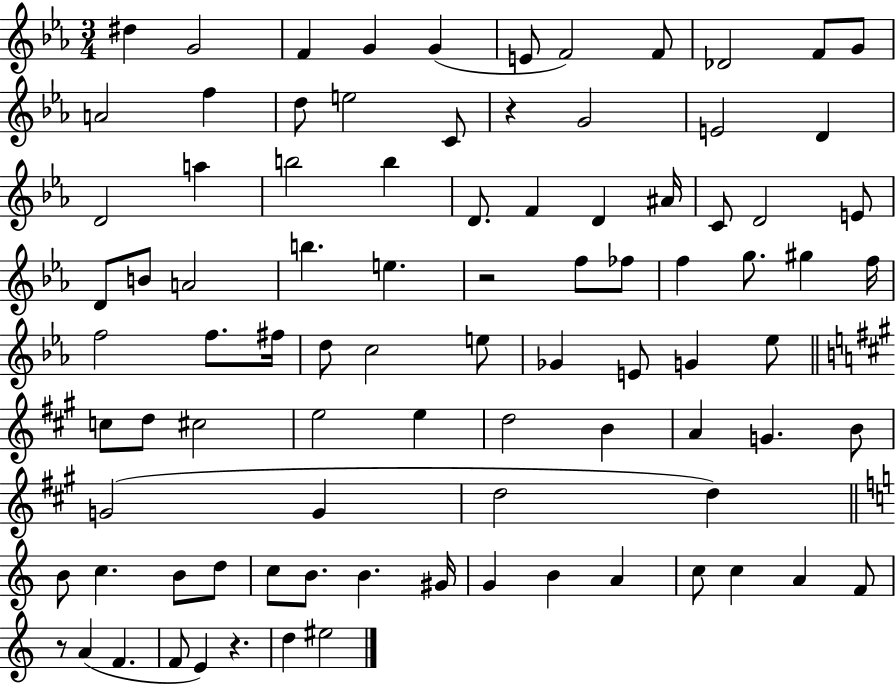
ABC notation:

X:1
T:
M:3/4
L:1/8
K:Eb
^d2 G4 | F2 G2 (G2 | =E F4) F | _D4 F G |
=A4 f2 | d =e4 C | z2 G4 | =E4 D2 |
D4 =a2 | =b4 =b2 | D3/2 F2 D2 ^A/2 | C D4 =E |
D =B =A4 | =b3 =e3 | z4 f _f | f2 g3/2 ^g2 f/2 |
f4 f3/2 ^f/2 | d c4 =e | _G2 =E =G2 _e ||
K:A
=c d ^c4 | e4 e2 | d4 B2 | A2 =G3 B |
(=G4 =G2 | d4 d2) ||
K:Am
B c3 B d | c B3/2 B3 ^G/2 | G2 B2 A2 | c c2 A2 F |
z (A2 F3 | F E2) z3 | d2 ^e4 |]